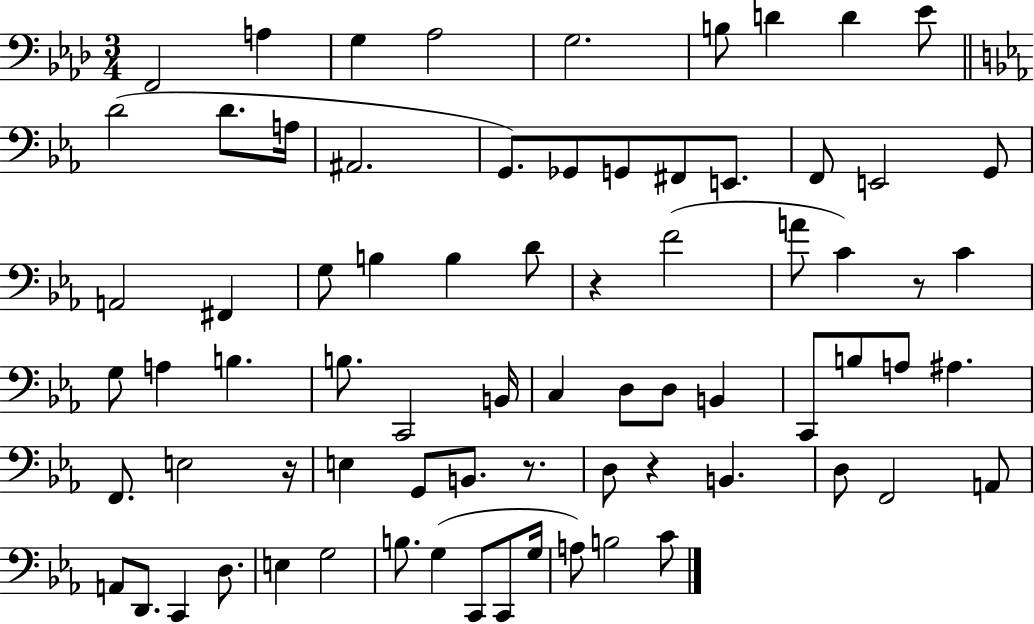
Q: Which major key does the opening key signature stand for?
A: Ab major